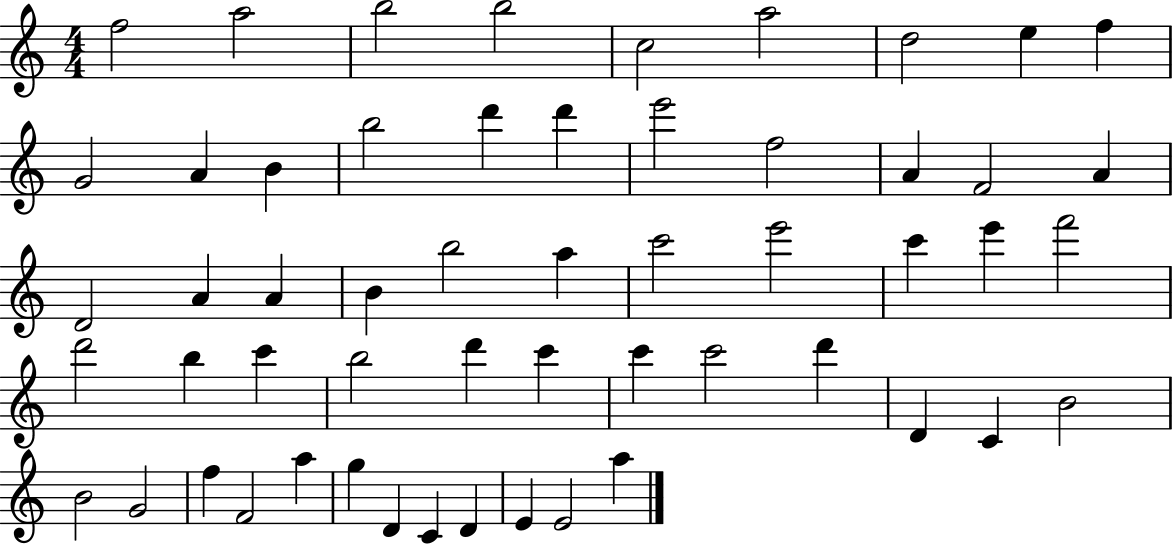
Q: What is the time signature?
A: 4/4